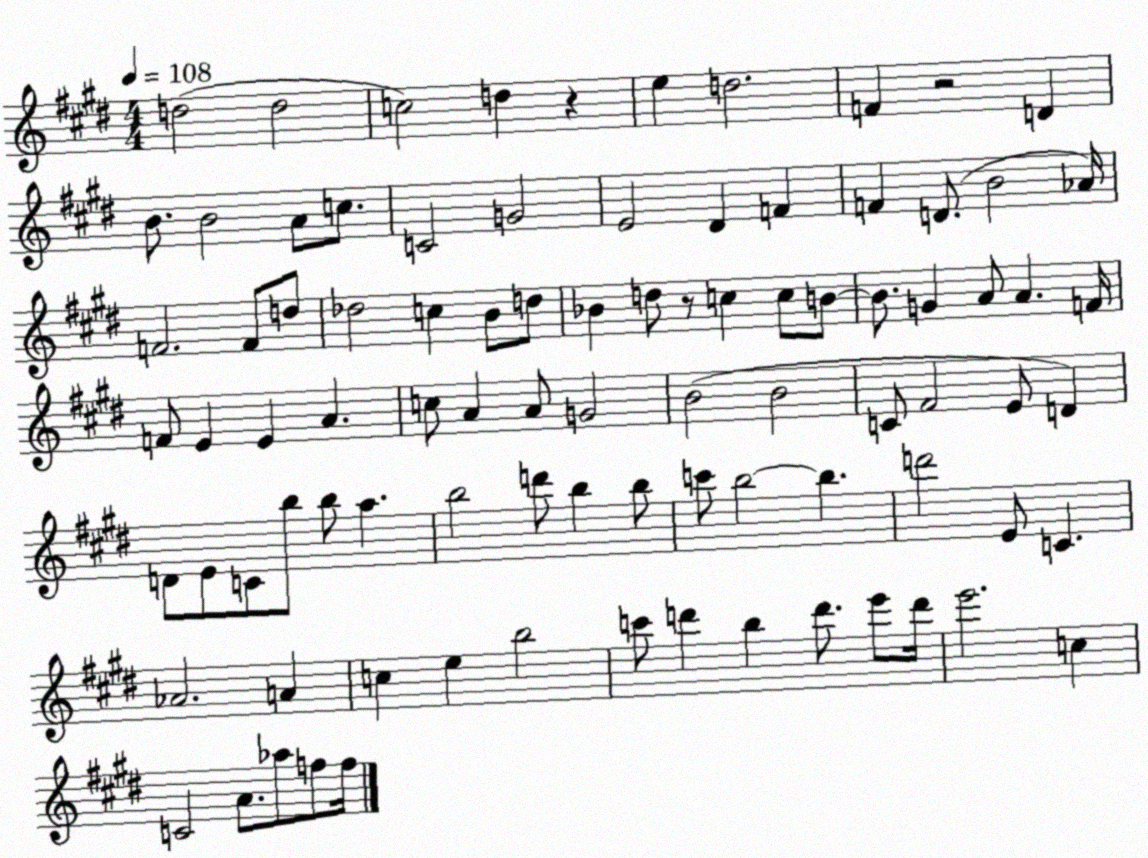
X:1
T:
M:4/4
L:1/8
Q:1/4=108
K:E
(=d4 =d4 | =c4) =d2 z2 | e2 =d6 | =F2 z4 =D2 |
B3/2 B4 A =c3/2 | =C4 =G4 | E4 D2 =F2 | =F2 (=D3/2 B4 _A/2) |
=F6 =F =d | _d4 =c2 B =d | _B2 =d z =c2 =c =B- | B3/2 =G2 A A3 =F/2 |
=F E2 E2 A3 | =c A2 A =G4 | (B4 B4 | =C F4 E =D2) |
=D E =C b b a3 | b4 =d' b2 b | =c' b4- b3 | =d'4 E =C3 |
_A6 =A2 | =c2 e2 b4 | =c' =d'2 b2 =d'3/2 e' =d'/2 | e'6 =c2 |
=C4 A3/2 _a =f =f/2 |]